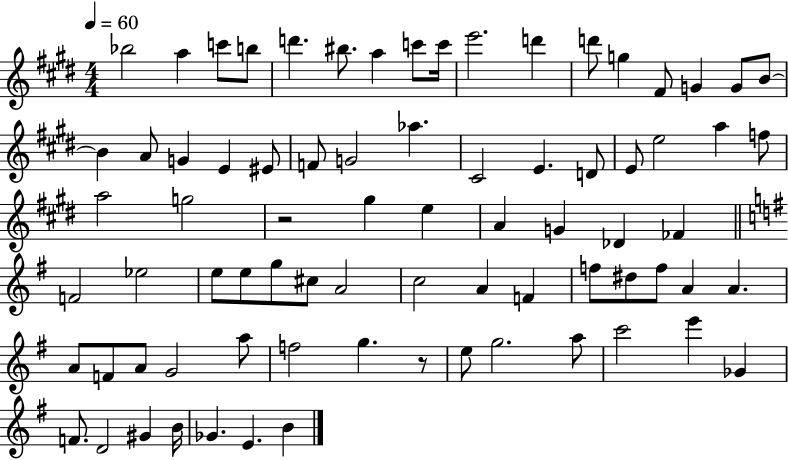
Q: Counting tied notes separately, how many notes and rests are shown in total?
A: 77